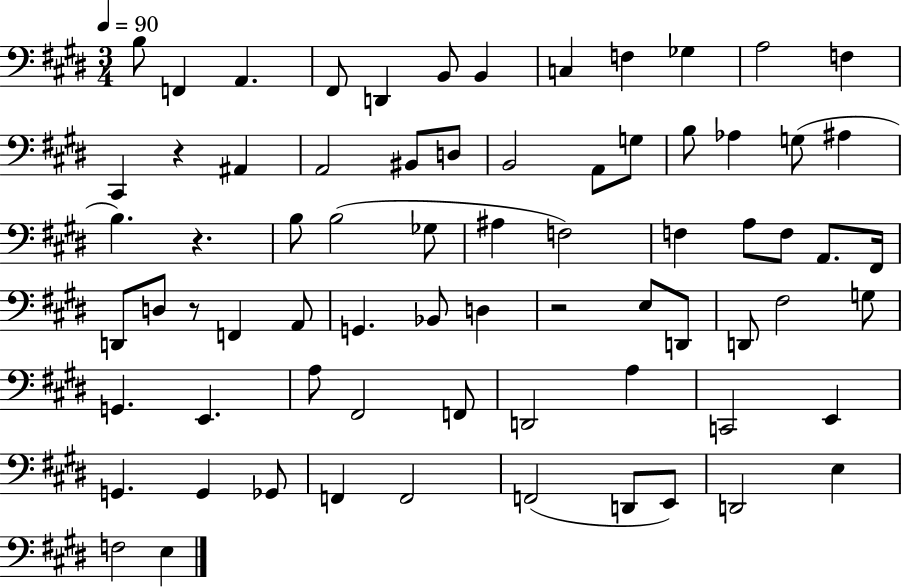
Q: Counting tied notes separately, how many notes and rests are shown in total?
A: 72